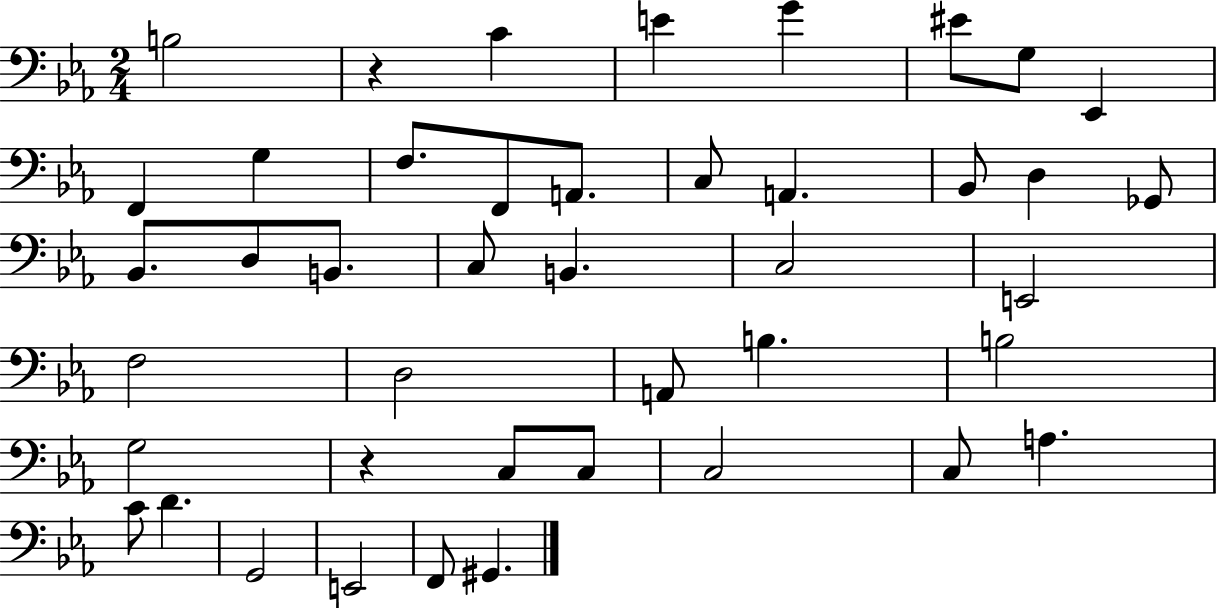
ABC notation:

X:1
T:
M:2/4
L:1/8
K:Eb clef=bass
=B,4 | z2 C2 | =E2 G2 | ^E G, _E,,2 |
F,,2 G,2 | F,3/2 F,, =A,,3/2 | C, =A,,3 | B,, D,2 _G,, |
B,,3/2 D, =B,,3/2 | C, =B,,3 | C,4 | =E,,4 |
F,4 | D,4 | =A,, =B,3 | =B,4 |
G,4 | z2 C, C, | C,4 | C, =A,3 |
C D3 | G,,4 | =E,,4 | F,, ^G,,3 |]